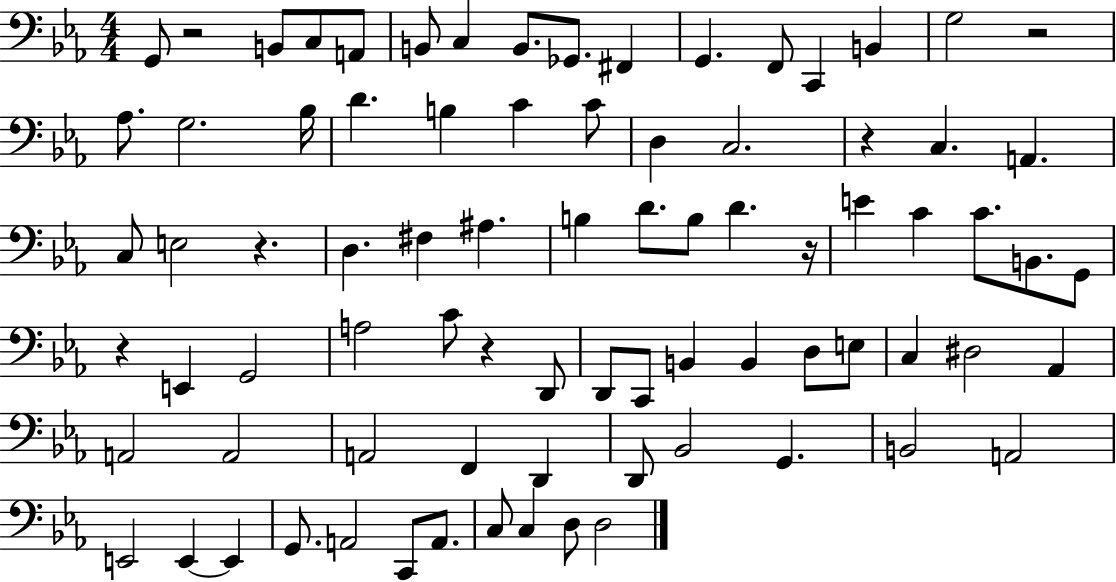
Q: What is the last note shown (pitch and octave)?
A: D3